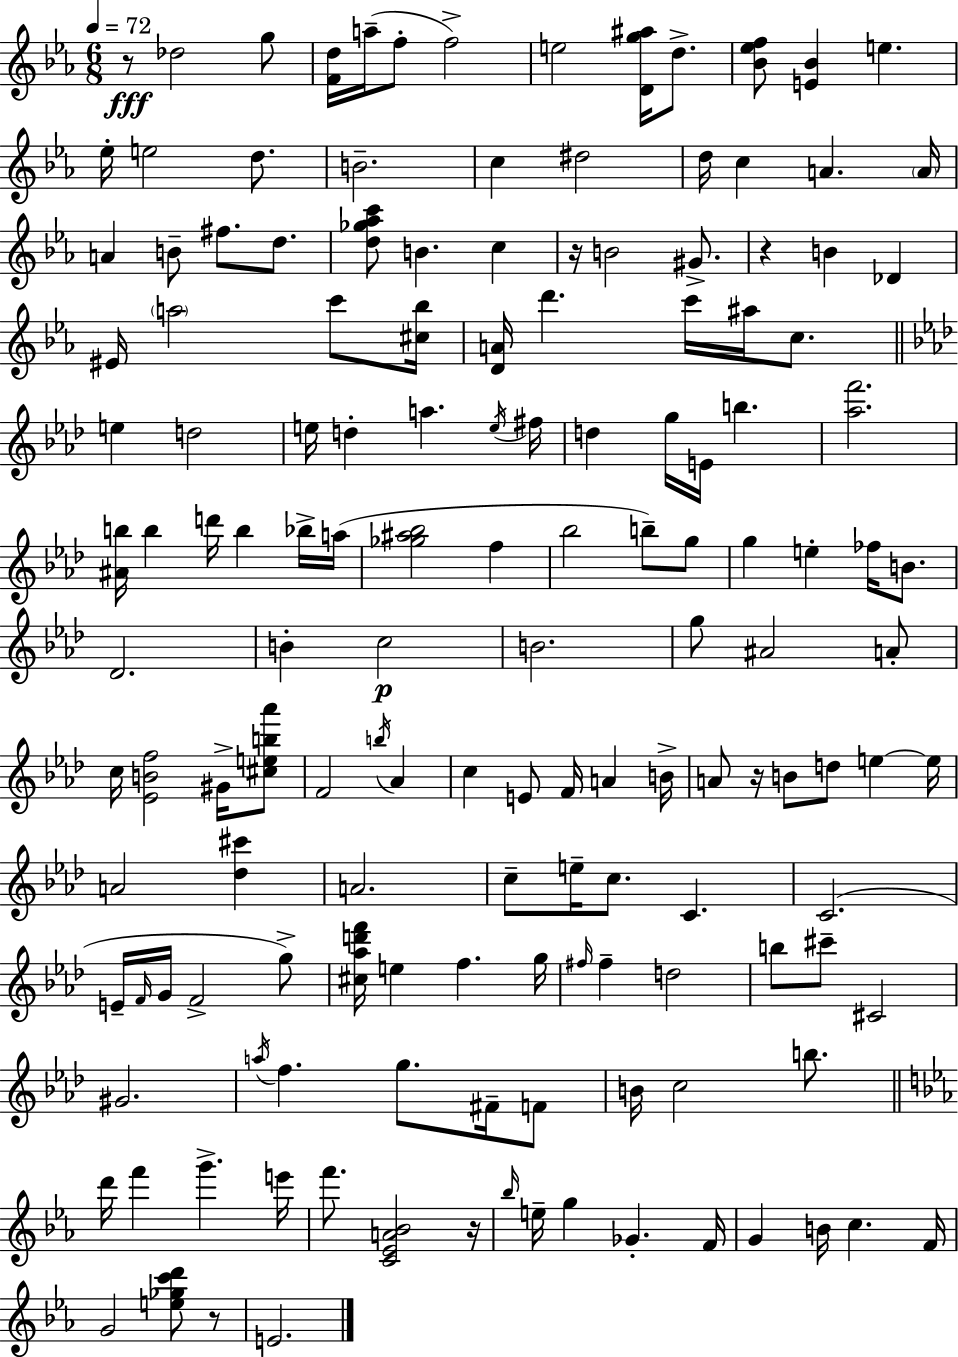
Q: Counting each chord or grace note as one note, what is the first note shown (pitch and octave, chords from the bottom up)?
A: Db5